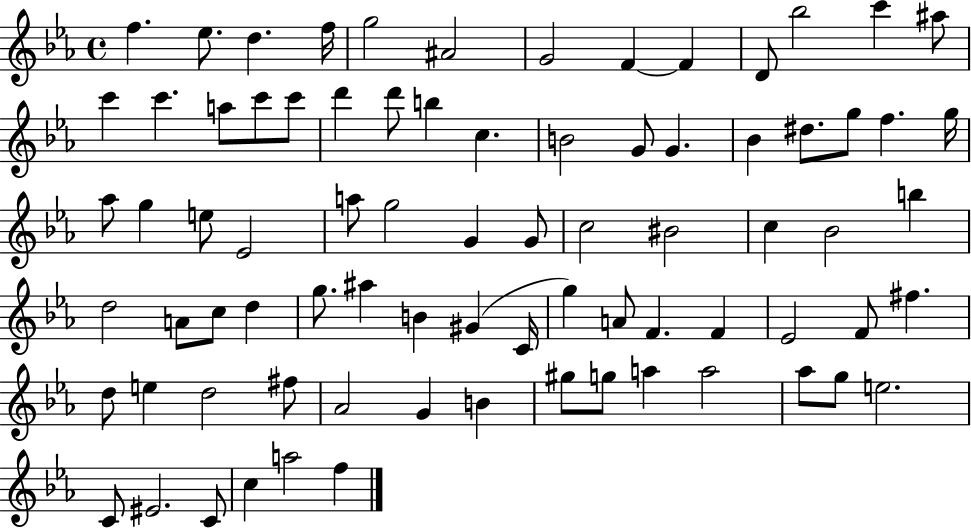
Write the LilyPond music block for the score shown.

{
  \clef treble
  \time 4/4
  \defaultTimeSignature
  \key ees \major
  f''4. ees''8. d''4. f''16 | g''2 ais'2 | g'2 f'4~ f'4 | d'8 bes''2 c'''4 ais''8 | \break c'''4 c'''4. a''8 c'''8 c'''8 | d'''4 d'''8 b''4 c''4. | b'2 g'8 g'4. | bes'4 dis''8. g''8 f''4. g''16 | \break aes''8 g''4 e''8 ees'2 | a''8 g''2 g'4 g'8 | c''2 bis'2 | c''4 bes'2 b''4 | \break d''2 a'8 c''8 d''4 | g''8. ais''4 b'4 gis'4( c'16 | g''4) a'8 f'4. f'4 | ees'2 f'8 fis''4. | \break d''8 e''4 d''2 fis''8 | aes'2 g'4 b'4 | gis''8 g''8 a''4 a''2 | aes''8 g''8 e''2. | \break c'8 eis'2. c'8 | c''4 a''2 f''4 | \bar "|."
}